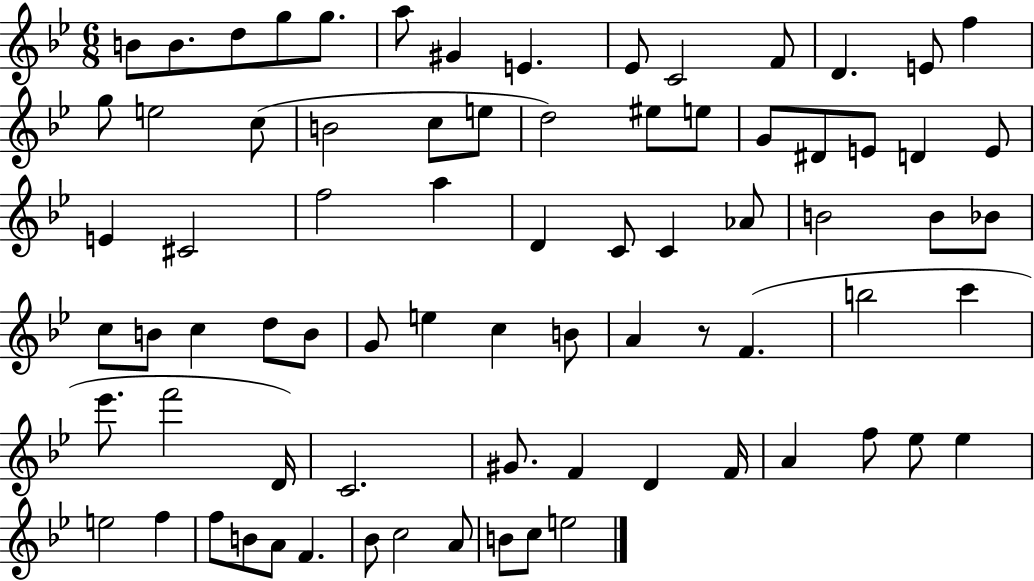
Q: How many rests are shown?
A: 1